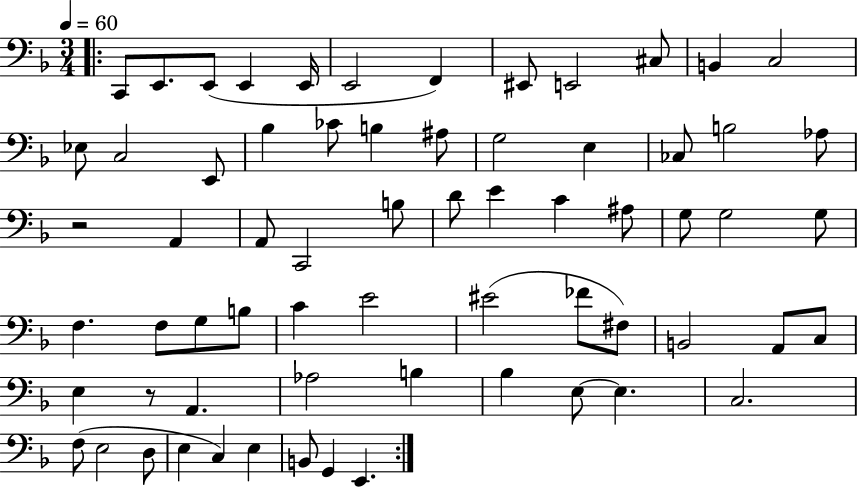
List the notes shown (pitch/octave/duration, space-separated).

C2/e E2/e. E2/e E2/q E2/s E2/h F2/q E#2/e E2/h C#3/e B2/q C3/h Eb3/e C3/h E2/e Bb3/q Cb4/e B3/q A#3/e G3/h E3/q Cb3/e B3/h Ab3/e R/h A2/q A2/e C2/h B3/e D4/e E4/q C4/q A#3/e G3/e G3/h G3/e F3/q. F3/e G3/e B3/e C4/q E4/h E#4/h Fb4/e F#3/e B2/h A2/e C3/e E3/q R/e A2/q. Ab3/h B3/q Bb3/q E3/e E3/q. C3/h. F3/e E3/h D3/e E3/q C3/q E3/q B2/e G2/q E2/q.